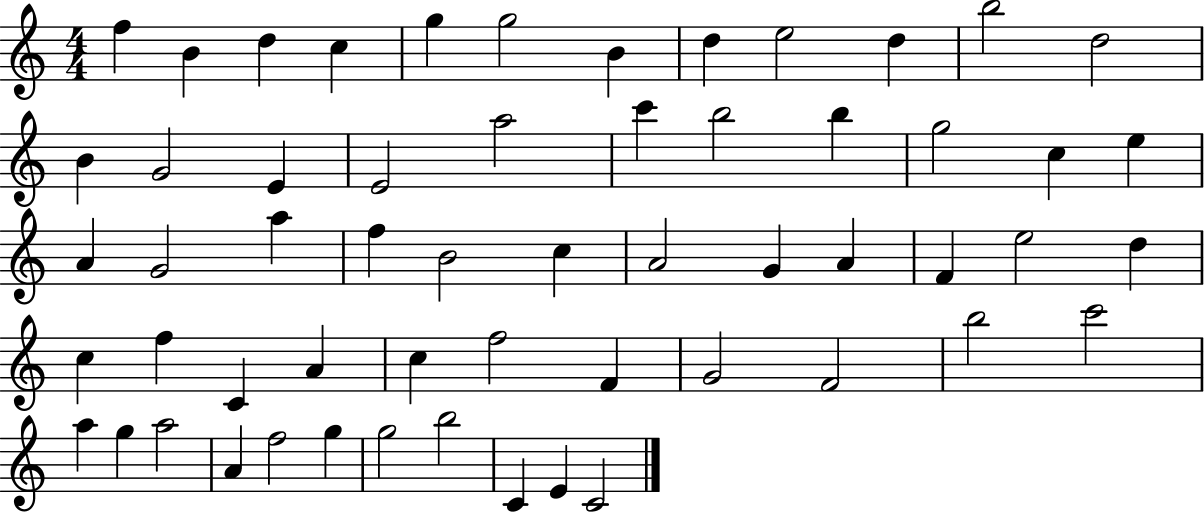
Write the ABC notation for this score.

X:1
T:
M:4/4
L:1/8
K:C
f2 B2 d2 c2 | g2 g4 B2 | d2 e4 d2 | b4 d4 |
B2 G4 E2 | E4 a4 | c'2 b4 b2 | g4 c2 e2 |
A2 G4 a2 | f2 B4 c2 | A4 G2 A2 | F2 e4 d2 |
c2 f2 C2 A2 | c2 f4 F2 | G4 F4 | b4 c'4 |
a2 g2 a4 | A2 f4 g2 | g4 b4 | C2 E2 C4 |]